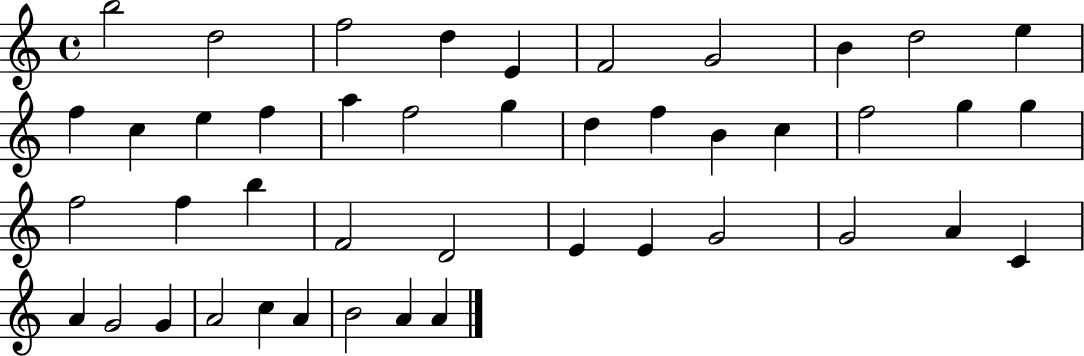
X:1
T:
M:C
L:1/8
K:C
b4 d4 | f4 d2 E2 | F4 G4 | B2 d4 e2 |
f2 c2 e2 f2 | a2 f4 g2 | d2 f2 B2 c2 | f4 g2 g2 |
f4 f2 b2 | F4 D4 | E2 E2 G4 | G4 A2 C2 |
A2 G4 G2 | A4 c2 A2 | B4 A2 A2 |]